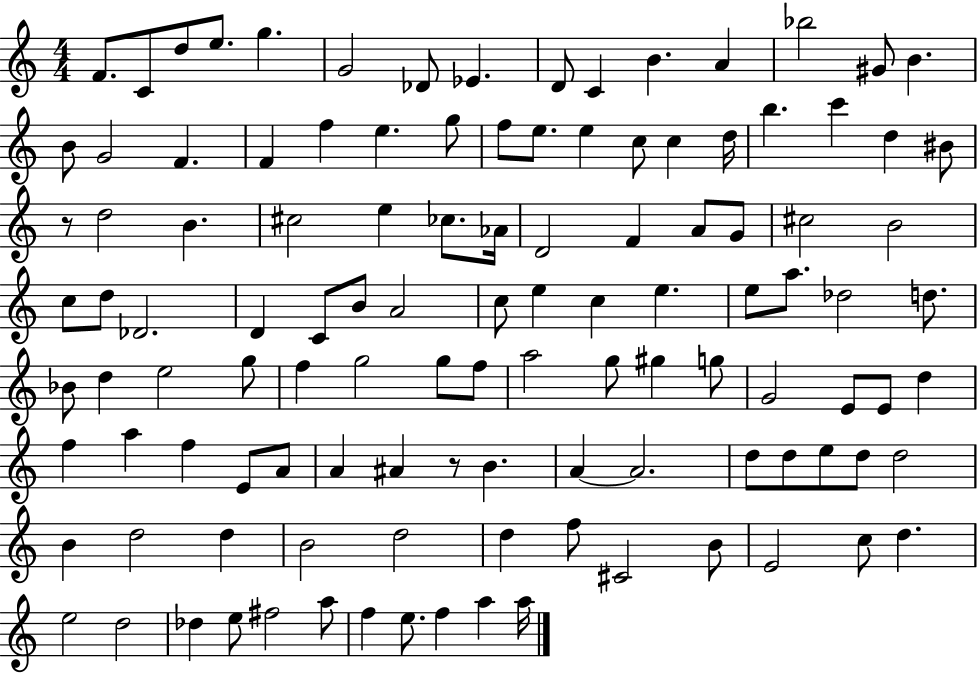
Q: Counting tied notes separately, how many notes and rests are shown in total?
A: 115